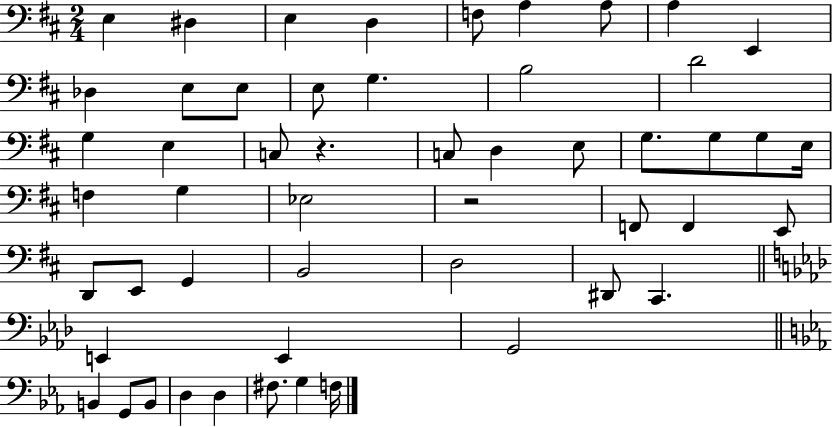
{
  \clef bass
  \numericTimeSignature
  \time 2/4
  \key d \major
  e4 dis4 | e4 d4 | f8 a4 a8 | a4 e,4 | \break des4 e8 e8 | e8 g4. | b2 | d'2 | \break g4 e4 | c8 r4. | c8 d4 e8 | g8. g8 g8 e16 | \break f4 g4 | ees2 | r2 | f,8 f,4 e,8 | \break d,8 e,8 g,4 | b,2 | d2 | dis,8 cis,4. | \break \bar "||" \break \key f \minor e,4 e,4 | g,2 | \bar "||" \break \key ees \major b,4 g,8 b,8 | d4 d4 | fis8. g4 f16 | \bar "|."
}